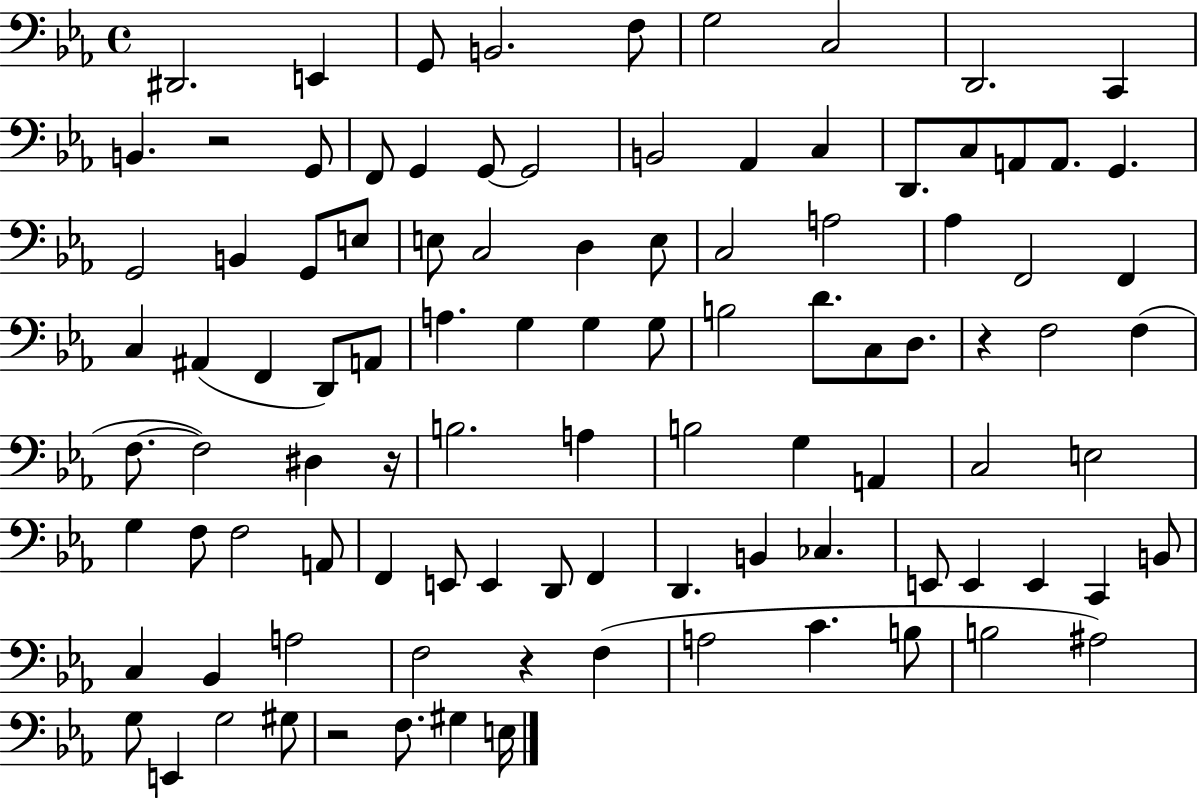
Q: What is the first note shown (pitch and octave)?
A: D#2